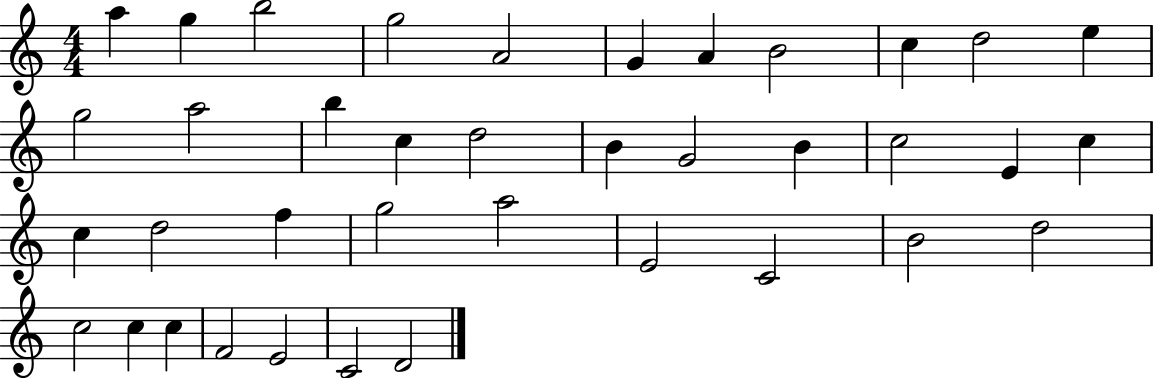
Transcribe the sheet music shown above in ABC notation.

X:1
T:
M:4/4
L:1/8
K:C
a2 g2 b4 | g4 A4 | G2 A2 B4 | c2 d4 e2 |
g4 a4 | b2 c2 d4 | B2 G4 B2 | c4 E2 c2 |
c2 d4 f2 | g4 a4 | E4 C4 | B4 d4 |
c4 c2 c2 | F4 E4 | C4 D4 |]